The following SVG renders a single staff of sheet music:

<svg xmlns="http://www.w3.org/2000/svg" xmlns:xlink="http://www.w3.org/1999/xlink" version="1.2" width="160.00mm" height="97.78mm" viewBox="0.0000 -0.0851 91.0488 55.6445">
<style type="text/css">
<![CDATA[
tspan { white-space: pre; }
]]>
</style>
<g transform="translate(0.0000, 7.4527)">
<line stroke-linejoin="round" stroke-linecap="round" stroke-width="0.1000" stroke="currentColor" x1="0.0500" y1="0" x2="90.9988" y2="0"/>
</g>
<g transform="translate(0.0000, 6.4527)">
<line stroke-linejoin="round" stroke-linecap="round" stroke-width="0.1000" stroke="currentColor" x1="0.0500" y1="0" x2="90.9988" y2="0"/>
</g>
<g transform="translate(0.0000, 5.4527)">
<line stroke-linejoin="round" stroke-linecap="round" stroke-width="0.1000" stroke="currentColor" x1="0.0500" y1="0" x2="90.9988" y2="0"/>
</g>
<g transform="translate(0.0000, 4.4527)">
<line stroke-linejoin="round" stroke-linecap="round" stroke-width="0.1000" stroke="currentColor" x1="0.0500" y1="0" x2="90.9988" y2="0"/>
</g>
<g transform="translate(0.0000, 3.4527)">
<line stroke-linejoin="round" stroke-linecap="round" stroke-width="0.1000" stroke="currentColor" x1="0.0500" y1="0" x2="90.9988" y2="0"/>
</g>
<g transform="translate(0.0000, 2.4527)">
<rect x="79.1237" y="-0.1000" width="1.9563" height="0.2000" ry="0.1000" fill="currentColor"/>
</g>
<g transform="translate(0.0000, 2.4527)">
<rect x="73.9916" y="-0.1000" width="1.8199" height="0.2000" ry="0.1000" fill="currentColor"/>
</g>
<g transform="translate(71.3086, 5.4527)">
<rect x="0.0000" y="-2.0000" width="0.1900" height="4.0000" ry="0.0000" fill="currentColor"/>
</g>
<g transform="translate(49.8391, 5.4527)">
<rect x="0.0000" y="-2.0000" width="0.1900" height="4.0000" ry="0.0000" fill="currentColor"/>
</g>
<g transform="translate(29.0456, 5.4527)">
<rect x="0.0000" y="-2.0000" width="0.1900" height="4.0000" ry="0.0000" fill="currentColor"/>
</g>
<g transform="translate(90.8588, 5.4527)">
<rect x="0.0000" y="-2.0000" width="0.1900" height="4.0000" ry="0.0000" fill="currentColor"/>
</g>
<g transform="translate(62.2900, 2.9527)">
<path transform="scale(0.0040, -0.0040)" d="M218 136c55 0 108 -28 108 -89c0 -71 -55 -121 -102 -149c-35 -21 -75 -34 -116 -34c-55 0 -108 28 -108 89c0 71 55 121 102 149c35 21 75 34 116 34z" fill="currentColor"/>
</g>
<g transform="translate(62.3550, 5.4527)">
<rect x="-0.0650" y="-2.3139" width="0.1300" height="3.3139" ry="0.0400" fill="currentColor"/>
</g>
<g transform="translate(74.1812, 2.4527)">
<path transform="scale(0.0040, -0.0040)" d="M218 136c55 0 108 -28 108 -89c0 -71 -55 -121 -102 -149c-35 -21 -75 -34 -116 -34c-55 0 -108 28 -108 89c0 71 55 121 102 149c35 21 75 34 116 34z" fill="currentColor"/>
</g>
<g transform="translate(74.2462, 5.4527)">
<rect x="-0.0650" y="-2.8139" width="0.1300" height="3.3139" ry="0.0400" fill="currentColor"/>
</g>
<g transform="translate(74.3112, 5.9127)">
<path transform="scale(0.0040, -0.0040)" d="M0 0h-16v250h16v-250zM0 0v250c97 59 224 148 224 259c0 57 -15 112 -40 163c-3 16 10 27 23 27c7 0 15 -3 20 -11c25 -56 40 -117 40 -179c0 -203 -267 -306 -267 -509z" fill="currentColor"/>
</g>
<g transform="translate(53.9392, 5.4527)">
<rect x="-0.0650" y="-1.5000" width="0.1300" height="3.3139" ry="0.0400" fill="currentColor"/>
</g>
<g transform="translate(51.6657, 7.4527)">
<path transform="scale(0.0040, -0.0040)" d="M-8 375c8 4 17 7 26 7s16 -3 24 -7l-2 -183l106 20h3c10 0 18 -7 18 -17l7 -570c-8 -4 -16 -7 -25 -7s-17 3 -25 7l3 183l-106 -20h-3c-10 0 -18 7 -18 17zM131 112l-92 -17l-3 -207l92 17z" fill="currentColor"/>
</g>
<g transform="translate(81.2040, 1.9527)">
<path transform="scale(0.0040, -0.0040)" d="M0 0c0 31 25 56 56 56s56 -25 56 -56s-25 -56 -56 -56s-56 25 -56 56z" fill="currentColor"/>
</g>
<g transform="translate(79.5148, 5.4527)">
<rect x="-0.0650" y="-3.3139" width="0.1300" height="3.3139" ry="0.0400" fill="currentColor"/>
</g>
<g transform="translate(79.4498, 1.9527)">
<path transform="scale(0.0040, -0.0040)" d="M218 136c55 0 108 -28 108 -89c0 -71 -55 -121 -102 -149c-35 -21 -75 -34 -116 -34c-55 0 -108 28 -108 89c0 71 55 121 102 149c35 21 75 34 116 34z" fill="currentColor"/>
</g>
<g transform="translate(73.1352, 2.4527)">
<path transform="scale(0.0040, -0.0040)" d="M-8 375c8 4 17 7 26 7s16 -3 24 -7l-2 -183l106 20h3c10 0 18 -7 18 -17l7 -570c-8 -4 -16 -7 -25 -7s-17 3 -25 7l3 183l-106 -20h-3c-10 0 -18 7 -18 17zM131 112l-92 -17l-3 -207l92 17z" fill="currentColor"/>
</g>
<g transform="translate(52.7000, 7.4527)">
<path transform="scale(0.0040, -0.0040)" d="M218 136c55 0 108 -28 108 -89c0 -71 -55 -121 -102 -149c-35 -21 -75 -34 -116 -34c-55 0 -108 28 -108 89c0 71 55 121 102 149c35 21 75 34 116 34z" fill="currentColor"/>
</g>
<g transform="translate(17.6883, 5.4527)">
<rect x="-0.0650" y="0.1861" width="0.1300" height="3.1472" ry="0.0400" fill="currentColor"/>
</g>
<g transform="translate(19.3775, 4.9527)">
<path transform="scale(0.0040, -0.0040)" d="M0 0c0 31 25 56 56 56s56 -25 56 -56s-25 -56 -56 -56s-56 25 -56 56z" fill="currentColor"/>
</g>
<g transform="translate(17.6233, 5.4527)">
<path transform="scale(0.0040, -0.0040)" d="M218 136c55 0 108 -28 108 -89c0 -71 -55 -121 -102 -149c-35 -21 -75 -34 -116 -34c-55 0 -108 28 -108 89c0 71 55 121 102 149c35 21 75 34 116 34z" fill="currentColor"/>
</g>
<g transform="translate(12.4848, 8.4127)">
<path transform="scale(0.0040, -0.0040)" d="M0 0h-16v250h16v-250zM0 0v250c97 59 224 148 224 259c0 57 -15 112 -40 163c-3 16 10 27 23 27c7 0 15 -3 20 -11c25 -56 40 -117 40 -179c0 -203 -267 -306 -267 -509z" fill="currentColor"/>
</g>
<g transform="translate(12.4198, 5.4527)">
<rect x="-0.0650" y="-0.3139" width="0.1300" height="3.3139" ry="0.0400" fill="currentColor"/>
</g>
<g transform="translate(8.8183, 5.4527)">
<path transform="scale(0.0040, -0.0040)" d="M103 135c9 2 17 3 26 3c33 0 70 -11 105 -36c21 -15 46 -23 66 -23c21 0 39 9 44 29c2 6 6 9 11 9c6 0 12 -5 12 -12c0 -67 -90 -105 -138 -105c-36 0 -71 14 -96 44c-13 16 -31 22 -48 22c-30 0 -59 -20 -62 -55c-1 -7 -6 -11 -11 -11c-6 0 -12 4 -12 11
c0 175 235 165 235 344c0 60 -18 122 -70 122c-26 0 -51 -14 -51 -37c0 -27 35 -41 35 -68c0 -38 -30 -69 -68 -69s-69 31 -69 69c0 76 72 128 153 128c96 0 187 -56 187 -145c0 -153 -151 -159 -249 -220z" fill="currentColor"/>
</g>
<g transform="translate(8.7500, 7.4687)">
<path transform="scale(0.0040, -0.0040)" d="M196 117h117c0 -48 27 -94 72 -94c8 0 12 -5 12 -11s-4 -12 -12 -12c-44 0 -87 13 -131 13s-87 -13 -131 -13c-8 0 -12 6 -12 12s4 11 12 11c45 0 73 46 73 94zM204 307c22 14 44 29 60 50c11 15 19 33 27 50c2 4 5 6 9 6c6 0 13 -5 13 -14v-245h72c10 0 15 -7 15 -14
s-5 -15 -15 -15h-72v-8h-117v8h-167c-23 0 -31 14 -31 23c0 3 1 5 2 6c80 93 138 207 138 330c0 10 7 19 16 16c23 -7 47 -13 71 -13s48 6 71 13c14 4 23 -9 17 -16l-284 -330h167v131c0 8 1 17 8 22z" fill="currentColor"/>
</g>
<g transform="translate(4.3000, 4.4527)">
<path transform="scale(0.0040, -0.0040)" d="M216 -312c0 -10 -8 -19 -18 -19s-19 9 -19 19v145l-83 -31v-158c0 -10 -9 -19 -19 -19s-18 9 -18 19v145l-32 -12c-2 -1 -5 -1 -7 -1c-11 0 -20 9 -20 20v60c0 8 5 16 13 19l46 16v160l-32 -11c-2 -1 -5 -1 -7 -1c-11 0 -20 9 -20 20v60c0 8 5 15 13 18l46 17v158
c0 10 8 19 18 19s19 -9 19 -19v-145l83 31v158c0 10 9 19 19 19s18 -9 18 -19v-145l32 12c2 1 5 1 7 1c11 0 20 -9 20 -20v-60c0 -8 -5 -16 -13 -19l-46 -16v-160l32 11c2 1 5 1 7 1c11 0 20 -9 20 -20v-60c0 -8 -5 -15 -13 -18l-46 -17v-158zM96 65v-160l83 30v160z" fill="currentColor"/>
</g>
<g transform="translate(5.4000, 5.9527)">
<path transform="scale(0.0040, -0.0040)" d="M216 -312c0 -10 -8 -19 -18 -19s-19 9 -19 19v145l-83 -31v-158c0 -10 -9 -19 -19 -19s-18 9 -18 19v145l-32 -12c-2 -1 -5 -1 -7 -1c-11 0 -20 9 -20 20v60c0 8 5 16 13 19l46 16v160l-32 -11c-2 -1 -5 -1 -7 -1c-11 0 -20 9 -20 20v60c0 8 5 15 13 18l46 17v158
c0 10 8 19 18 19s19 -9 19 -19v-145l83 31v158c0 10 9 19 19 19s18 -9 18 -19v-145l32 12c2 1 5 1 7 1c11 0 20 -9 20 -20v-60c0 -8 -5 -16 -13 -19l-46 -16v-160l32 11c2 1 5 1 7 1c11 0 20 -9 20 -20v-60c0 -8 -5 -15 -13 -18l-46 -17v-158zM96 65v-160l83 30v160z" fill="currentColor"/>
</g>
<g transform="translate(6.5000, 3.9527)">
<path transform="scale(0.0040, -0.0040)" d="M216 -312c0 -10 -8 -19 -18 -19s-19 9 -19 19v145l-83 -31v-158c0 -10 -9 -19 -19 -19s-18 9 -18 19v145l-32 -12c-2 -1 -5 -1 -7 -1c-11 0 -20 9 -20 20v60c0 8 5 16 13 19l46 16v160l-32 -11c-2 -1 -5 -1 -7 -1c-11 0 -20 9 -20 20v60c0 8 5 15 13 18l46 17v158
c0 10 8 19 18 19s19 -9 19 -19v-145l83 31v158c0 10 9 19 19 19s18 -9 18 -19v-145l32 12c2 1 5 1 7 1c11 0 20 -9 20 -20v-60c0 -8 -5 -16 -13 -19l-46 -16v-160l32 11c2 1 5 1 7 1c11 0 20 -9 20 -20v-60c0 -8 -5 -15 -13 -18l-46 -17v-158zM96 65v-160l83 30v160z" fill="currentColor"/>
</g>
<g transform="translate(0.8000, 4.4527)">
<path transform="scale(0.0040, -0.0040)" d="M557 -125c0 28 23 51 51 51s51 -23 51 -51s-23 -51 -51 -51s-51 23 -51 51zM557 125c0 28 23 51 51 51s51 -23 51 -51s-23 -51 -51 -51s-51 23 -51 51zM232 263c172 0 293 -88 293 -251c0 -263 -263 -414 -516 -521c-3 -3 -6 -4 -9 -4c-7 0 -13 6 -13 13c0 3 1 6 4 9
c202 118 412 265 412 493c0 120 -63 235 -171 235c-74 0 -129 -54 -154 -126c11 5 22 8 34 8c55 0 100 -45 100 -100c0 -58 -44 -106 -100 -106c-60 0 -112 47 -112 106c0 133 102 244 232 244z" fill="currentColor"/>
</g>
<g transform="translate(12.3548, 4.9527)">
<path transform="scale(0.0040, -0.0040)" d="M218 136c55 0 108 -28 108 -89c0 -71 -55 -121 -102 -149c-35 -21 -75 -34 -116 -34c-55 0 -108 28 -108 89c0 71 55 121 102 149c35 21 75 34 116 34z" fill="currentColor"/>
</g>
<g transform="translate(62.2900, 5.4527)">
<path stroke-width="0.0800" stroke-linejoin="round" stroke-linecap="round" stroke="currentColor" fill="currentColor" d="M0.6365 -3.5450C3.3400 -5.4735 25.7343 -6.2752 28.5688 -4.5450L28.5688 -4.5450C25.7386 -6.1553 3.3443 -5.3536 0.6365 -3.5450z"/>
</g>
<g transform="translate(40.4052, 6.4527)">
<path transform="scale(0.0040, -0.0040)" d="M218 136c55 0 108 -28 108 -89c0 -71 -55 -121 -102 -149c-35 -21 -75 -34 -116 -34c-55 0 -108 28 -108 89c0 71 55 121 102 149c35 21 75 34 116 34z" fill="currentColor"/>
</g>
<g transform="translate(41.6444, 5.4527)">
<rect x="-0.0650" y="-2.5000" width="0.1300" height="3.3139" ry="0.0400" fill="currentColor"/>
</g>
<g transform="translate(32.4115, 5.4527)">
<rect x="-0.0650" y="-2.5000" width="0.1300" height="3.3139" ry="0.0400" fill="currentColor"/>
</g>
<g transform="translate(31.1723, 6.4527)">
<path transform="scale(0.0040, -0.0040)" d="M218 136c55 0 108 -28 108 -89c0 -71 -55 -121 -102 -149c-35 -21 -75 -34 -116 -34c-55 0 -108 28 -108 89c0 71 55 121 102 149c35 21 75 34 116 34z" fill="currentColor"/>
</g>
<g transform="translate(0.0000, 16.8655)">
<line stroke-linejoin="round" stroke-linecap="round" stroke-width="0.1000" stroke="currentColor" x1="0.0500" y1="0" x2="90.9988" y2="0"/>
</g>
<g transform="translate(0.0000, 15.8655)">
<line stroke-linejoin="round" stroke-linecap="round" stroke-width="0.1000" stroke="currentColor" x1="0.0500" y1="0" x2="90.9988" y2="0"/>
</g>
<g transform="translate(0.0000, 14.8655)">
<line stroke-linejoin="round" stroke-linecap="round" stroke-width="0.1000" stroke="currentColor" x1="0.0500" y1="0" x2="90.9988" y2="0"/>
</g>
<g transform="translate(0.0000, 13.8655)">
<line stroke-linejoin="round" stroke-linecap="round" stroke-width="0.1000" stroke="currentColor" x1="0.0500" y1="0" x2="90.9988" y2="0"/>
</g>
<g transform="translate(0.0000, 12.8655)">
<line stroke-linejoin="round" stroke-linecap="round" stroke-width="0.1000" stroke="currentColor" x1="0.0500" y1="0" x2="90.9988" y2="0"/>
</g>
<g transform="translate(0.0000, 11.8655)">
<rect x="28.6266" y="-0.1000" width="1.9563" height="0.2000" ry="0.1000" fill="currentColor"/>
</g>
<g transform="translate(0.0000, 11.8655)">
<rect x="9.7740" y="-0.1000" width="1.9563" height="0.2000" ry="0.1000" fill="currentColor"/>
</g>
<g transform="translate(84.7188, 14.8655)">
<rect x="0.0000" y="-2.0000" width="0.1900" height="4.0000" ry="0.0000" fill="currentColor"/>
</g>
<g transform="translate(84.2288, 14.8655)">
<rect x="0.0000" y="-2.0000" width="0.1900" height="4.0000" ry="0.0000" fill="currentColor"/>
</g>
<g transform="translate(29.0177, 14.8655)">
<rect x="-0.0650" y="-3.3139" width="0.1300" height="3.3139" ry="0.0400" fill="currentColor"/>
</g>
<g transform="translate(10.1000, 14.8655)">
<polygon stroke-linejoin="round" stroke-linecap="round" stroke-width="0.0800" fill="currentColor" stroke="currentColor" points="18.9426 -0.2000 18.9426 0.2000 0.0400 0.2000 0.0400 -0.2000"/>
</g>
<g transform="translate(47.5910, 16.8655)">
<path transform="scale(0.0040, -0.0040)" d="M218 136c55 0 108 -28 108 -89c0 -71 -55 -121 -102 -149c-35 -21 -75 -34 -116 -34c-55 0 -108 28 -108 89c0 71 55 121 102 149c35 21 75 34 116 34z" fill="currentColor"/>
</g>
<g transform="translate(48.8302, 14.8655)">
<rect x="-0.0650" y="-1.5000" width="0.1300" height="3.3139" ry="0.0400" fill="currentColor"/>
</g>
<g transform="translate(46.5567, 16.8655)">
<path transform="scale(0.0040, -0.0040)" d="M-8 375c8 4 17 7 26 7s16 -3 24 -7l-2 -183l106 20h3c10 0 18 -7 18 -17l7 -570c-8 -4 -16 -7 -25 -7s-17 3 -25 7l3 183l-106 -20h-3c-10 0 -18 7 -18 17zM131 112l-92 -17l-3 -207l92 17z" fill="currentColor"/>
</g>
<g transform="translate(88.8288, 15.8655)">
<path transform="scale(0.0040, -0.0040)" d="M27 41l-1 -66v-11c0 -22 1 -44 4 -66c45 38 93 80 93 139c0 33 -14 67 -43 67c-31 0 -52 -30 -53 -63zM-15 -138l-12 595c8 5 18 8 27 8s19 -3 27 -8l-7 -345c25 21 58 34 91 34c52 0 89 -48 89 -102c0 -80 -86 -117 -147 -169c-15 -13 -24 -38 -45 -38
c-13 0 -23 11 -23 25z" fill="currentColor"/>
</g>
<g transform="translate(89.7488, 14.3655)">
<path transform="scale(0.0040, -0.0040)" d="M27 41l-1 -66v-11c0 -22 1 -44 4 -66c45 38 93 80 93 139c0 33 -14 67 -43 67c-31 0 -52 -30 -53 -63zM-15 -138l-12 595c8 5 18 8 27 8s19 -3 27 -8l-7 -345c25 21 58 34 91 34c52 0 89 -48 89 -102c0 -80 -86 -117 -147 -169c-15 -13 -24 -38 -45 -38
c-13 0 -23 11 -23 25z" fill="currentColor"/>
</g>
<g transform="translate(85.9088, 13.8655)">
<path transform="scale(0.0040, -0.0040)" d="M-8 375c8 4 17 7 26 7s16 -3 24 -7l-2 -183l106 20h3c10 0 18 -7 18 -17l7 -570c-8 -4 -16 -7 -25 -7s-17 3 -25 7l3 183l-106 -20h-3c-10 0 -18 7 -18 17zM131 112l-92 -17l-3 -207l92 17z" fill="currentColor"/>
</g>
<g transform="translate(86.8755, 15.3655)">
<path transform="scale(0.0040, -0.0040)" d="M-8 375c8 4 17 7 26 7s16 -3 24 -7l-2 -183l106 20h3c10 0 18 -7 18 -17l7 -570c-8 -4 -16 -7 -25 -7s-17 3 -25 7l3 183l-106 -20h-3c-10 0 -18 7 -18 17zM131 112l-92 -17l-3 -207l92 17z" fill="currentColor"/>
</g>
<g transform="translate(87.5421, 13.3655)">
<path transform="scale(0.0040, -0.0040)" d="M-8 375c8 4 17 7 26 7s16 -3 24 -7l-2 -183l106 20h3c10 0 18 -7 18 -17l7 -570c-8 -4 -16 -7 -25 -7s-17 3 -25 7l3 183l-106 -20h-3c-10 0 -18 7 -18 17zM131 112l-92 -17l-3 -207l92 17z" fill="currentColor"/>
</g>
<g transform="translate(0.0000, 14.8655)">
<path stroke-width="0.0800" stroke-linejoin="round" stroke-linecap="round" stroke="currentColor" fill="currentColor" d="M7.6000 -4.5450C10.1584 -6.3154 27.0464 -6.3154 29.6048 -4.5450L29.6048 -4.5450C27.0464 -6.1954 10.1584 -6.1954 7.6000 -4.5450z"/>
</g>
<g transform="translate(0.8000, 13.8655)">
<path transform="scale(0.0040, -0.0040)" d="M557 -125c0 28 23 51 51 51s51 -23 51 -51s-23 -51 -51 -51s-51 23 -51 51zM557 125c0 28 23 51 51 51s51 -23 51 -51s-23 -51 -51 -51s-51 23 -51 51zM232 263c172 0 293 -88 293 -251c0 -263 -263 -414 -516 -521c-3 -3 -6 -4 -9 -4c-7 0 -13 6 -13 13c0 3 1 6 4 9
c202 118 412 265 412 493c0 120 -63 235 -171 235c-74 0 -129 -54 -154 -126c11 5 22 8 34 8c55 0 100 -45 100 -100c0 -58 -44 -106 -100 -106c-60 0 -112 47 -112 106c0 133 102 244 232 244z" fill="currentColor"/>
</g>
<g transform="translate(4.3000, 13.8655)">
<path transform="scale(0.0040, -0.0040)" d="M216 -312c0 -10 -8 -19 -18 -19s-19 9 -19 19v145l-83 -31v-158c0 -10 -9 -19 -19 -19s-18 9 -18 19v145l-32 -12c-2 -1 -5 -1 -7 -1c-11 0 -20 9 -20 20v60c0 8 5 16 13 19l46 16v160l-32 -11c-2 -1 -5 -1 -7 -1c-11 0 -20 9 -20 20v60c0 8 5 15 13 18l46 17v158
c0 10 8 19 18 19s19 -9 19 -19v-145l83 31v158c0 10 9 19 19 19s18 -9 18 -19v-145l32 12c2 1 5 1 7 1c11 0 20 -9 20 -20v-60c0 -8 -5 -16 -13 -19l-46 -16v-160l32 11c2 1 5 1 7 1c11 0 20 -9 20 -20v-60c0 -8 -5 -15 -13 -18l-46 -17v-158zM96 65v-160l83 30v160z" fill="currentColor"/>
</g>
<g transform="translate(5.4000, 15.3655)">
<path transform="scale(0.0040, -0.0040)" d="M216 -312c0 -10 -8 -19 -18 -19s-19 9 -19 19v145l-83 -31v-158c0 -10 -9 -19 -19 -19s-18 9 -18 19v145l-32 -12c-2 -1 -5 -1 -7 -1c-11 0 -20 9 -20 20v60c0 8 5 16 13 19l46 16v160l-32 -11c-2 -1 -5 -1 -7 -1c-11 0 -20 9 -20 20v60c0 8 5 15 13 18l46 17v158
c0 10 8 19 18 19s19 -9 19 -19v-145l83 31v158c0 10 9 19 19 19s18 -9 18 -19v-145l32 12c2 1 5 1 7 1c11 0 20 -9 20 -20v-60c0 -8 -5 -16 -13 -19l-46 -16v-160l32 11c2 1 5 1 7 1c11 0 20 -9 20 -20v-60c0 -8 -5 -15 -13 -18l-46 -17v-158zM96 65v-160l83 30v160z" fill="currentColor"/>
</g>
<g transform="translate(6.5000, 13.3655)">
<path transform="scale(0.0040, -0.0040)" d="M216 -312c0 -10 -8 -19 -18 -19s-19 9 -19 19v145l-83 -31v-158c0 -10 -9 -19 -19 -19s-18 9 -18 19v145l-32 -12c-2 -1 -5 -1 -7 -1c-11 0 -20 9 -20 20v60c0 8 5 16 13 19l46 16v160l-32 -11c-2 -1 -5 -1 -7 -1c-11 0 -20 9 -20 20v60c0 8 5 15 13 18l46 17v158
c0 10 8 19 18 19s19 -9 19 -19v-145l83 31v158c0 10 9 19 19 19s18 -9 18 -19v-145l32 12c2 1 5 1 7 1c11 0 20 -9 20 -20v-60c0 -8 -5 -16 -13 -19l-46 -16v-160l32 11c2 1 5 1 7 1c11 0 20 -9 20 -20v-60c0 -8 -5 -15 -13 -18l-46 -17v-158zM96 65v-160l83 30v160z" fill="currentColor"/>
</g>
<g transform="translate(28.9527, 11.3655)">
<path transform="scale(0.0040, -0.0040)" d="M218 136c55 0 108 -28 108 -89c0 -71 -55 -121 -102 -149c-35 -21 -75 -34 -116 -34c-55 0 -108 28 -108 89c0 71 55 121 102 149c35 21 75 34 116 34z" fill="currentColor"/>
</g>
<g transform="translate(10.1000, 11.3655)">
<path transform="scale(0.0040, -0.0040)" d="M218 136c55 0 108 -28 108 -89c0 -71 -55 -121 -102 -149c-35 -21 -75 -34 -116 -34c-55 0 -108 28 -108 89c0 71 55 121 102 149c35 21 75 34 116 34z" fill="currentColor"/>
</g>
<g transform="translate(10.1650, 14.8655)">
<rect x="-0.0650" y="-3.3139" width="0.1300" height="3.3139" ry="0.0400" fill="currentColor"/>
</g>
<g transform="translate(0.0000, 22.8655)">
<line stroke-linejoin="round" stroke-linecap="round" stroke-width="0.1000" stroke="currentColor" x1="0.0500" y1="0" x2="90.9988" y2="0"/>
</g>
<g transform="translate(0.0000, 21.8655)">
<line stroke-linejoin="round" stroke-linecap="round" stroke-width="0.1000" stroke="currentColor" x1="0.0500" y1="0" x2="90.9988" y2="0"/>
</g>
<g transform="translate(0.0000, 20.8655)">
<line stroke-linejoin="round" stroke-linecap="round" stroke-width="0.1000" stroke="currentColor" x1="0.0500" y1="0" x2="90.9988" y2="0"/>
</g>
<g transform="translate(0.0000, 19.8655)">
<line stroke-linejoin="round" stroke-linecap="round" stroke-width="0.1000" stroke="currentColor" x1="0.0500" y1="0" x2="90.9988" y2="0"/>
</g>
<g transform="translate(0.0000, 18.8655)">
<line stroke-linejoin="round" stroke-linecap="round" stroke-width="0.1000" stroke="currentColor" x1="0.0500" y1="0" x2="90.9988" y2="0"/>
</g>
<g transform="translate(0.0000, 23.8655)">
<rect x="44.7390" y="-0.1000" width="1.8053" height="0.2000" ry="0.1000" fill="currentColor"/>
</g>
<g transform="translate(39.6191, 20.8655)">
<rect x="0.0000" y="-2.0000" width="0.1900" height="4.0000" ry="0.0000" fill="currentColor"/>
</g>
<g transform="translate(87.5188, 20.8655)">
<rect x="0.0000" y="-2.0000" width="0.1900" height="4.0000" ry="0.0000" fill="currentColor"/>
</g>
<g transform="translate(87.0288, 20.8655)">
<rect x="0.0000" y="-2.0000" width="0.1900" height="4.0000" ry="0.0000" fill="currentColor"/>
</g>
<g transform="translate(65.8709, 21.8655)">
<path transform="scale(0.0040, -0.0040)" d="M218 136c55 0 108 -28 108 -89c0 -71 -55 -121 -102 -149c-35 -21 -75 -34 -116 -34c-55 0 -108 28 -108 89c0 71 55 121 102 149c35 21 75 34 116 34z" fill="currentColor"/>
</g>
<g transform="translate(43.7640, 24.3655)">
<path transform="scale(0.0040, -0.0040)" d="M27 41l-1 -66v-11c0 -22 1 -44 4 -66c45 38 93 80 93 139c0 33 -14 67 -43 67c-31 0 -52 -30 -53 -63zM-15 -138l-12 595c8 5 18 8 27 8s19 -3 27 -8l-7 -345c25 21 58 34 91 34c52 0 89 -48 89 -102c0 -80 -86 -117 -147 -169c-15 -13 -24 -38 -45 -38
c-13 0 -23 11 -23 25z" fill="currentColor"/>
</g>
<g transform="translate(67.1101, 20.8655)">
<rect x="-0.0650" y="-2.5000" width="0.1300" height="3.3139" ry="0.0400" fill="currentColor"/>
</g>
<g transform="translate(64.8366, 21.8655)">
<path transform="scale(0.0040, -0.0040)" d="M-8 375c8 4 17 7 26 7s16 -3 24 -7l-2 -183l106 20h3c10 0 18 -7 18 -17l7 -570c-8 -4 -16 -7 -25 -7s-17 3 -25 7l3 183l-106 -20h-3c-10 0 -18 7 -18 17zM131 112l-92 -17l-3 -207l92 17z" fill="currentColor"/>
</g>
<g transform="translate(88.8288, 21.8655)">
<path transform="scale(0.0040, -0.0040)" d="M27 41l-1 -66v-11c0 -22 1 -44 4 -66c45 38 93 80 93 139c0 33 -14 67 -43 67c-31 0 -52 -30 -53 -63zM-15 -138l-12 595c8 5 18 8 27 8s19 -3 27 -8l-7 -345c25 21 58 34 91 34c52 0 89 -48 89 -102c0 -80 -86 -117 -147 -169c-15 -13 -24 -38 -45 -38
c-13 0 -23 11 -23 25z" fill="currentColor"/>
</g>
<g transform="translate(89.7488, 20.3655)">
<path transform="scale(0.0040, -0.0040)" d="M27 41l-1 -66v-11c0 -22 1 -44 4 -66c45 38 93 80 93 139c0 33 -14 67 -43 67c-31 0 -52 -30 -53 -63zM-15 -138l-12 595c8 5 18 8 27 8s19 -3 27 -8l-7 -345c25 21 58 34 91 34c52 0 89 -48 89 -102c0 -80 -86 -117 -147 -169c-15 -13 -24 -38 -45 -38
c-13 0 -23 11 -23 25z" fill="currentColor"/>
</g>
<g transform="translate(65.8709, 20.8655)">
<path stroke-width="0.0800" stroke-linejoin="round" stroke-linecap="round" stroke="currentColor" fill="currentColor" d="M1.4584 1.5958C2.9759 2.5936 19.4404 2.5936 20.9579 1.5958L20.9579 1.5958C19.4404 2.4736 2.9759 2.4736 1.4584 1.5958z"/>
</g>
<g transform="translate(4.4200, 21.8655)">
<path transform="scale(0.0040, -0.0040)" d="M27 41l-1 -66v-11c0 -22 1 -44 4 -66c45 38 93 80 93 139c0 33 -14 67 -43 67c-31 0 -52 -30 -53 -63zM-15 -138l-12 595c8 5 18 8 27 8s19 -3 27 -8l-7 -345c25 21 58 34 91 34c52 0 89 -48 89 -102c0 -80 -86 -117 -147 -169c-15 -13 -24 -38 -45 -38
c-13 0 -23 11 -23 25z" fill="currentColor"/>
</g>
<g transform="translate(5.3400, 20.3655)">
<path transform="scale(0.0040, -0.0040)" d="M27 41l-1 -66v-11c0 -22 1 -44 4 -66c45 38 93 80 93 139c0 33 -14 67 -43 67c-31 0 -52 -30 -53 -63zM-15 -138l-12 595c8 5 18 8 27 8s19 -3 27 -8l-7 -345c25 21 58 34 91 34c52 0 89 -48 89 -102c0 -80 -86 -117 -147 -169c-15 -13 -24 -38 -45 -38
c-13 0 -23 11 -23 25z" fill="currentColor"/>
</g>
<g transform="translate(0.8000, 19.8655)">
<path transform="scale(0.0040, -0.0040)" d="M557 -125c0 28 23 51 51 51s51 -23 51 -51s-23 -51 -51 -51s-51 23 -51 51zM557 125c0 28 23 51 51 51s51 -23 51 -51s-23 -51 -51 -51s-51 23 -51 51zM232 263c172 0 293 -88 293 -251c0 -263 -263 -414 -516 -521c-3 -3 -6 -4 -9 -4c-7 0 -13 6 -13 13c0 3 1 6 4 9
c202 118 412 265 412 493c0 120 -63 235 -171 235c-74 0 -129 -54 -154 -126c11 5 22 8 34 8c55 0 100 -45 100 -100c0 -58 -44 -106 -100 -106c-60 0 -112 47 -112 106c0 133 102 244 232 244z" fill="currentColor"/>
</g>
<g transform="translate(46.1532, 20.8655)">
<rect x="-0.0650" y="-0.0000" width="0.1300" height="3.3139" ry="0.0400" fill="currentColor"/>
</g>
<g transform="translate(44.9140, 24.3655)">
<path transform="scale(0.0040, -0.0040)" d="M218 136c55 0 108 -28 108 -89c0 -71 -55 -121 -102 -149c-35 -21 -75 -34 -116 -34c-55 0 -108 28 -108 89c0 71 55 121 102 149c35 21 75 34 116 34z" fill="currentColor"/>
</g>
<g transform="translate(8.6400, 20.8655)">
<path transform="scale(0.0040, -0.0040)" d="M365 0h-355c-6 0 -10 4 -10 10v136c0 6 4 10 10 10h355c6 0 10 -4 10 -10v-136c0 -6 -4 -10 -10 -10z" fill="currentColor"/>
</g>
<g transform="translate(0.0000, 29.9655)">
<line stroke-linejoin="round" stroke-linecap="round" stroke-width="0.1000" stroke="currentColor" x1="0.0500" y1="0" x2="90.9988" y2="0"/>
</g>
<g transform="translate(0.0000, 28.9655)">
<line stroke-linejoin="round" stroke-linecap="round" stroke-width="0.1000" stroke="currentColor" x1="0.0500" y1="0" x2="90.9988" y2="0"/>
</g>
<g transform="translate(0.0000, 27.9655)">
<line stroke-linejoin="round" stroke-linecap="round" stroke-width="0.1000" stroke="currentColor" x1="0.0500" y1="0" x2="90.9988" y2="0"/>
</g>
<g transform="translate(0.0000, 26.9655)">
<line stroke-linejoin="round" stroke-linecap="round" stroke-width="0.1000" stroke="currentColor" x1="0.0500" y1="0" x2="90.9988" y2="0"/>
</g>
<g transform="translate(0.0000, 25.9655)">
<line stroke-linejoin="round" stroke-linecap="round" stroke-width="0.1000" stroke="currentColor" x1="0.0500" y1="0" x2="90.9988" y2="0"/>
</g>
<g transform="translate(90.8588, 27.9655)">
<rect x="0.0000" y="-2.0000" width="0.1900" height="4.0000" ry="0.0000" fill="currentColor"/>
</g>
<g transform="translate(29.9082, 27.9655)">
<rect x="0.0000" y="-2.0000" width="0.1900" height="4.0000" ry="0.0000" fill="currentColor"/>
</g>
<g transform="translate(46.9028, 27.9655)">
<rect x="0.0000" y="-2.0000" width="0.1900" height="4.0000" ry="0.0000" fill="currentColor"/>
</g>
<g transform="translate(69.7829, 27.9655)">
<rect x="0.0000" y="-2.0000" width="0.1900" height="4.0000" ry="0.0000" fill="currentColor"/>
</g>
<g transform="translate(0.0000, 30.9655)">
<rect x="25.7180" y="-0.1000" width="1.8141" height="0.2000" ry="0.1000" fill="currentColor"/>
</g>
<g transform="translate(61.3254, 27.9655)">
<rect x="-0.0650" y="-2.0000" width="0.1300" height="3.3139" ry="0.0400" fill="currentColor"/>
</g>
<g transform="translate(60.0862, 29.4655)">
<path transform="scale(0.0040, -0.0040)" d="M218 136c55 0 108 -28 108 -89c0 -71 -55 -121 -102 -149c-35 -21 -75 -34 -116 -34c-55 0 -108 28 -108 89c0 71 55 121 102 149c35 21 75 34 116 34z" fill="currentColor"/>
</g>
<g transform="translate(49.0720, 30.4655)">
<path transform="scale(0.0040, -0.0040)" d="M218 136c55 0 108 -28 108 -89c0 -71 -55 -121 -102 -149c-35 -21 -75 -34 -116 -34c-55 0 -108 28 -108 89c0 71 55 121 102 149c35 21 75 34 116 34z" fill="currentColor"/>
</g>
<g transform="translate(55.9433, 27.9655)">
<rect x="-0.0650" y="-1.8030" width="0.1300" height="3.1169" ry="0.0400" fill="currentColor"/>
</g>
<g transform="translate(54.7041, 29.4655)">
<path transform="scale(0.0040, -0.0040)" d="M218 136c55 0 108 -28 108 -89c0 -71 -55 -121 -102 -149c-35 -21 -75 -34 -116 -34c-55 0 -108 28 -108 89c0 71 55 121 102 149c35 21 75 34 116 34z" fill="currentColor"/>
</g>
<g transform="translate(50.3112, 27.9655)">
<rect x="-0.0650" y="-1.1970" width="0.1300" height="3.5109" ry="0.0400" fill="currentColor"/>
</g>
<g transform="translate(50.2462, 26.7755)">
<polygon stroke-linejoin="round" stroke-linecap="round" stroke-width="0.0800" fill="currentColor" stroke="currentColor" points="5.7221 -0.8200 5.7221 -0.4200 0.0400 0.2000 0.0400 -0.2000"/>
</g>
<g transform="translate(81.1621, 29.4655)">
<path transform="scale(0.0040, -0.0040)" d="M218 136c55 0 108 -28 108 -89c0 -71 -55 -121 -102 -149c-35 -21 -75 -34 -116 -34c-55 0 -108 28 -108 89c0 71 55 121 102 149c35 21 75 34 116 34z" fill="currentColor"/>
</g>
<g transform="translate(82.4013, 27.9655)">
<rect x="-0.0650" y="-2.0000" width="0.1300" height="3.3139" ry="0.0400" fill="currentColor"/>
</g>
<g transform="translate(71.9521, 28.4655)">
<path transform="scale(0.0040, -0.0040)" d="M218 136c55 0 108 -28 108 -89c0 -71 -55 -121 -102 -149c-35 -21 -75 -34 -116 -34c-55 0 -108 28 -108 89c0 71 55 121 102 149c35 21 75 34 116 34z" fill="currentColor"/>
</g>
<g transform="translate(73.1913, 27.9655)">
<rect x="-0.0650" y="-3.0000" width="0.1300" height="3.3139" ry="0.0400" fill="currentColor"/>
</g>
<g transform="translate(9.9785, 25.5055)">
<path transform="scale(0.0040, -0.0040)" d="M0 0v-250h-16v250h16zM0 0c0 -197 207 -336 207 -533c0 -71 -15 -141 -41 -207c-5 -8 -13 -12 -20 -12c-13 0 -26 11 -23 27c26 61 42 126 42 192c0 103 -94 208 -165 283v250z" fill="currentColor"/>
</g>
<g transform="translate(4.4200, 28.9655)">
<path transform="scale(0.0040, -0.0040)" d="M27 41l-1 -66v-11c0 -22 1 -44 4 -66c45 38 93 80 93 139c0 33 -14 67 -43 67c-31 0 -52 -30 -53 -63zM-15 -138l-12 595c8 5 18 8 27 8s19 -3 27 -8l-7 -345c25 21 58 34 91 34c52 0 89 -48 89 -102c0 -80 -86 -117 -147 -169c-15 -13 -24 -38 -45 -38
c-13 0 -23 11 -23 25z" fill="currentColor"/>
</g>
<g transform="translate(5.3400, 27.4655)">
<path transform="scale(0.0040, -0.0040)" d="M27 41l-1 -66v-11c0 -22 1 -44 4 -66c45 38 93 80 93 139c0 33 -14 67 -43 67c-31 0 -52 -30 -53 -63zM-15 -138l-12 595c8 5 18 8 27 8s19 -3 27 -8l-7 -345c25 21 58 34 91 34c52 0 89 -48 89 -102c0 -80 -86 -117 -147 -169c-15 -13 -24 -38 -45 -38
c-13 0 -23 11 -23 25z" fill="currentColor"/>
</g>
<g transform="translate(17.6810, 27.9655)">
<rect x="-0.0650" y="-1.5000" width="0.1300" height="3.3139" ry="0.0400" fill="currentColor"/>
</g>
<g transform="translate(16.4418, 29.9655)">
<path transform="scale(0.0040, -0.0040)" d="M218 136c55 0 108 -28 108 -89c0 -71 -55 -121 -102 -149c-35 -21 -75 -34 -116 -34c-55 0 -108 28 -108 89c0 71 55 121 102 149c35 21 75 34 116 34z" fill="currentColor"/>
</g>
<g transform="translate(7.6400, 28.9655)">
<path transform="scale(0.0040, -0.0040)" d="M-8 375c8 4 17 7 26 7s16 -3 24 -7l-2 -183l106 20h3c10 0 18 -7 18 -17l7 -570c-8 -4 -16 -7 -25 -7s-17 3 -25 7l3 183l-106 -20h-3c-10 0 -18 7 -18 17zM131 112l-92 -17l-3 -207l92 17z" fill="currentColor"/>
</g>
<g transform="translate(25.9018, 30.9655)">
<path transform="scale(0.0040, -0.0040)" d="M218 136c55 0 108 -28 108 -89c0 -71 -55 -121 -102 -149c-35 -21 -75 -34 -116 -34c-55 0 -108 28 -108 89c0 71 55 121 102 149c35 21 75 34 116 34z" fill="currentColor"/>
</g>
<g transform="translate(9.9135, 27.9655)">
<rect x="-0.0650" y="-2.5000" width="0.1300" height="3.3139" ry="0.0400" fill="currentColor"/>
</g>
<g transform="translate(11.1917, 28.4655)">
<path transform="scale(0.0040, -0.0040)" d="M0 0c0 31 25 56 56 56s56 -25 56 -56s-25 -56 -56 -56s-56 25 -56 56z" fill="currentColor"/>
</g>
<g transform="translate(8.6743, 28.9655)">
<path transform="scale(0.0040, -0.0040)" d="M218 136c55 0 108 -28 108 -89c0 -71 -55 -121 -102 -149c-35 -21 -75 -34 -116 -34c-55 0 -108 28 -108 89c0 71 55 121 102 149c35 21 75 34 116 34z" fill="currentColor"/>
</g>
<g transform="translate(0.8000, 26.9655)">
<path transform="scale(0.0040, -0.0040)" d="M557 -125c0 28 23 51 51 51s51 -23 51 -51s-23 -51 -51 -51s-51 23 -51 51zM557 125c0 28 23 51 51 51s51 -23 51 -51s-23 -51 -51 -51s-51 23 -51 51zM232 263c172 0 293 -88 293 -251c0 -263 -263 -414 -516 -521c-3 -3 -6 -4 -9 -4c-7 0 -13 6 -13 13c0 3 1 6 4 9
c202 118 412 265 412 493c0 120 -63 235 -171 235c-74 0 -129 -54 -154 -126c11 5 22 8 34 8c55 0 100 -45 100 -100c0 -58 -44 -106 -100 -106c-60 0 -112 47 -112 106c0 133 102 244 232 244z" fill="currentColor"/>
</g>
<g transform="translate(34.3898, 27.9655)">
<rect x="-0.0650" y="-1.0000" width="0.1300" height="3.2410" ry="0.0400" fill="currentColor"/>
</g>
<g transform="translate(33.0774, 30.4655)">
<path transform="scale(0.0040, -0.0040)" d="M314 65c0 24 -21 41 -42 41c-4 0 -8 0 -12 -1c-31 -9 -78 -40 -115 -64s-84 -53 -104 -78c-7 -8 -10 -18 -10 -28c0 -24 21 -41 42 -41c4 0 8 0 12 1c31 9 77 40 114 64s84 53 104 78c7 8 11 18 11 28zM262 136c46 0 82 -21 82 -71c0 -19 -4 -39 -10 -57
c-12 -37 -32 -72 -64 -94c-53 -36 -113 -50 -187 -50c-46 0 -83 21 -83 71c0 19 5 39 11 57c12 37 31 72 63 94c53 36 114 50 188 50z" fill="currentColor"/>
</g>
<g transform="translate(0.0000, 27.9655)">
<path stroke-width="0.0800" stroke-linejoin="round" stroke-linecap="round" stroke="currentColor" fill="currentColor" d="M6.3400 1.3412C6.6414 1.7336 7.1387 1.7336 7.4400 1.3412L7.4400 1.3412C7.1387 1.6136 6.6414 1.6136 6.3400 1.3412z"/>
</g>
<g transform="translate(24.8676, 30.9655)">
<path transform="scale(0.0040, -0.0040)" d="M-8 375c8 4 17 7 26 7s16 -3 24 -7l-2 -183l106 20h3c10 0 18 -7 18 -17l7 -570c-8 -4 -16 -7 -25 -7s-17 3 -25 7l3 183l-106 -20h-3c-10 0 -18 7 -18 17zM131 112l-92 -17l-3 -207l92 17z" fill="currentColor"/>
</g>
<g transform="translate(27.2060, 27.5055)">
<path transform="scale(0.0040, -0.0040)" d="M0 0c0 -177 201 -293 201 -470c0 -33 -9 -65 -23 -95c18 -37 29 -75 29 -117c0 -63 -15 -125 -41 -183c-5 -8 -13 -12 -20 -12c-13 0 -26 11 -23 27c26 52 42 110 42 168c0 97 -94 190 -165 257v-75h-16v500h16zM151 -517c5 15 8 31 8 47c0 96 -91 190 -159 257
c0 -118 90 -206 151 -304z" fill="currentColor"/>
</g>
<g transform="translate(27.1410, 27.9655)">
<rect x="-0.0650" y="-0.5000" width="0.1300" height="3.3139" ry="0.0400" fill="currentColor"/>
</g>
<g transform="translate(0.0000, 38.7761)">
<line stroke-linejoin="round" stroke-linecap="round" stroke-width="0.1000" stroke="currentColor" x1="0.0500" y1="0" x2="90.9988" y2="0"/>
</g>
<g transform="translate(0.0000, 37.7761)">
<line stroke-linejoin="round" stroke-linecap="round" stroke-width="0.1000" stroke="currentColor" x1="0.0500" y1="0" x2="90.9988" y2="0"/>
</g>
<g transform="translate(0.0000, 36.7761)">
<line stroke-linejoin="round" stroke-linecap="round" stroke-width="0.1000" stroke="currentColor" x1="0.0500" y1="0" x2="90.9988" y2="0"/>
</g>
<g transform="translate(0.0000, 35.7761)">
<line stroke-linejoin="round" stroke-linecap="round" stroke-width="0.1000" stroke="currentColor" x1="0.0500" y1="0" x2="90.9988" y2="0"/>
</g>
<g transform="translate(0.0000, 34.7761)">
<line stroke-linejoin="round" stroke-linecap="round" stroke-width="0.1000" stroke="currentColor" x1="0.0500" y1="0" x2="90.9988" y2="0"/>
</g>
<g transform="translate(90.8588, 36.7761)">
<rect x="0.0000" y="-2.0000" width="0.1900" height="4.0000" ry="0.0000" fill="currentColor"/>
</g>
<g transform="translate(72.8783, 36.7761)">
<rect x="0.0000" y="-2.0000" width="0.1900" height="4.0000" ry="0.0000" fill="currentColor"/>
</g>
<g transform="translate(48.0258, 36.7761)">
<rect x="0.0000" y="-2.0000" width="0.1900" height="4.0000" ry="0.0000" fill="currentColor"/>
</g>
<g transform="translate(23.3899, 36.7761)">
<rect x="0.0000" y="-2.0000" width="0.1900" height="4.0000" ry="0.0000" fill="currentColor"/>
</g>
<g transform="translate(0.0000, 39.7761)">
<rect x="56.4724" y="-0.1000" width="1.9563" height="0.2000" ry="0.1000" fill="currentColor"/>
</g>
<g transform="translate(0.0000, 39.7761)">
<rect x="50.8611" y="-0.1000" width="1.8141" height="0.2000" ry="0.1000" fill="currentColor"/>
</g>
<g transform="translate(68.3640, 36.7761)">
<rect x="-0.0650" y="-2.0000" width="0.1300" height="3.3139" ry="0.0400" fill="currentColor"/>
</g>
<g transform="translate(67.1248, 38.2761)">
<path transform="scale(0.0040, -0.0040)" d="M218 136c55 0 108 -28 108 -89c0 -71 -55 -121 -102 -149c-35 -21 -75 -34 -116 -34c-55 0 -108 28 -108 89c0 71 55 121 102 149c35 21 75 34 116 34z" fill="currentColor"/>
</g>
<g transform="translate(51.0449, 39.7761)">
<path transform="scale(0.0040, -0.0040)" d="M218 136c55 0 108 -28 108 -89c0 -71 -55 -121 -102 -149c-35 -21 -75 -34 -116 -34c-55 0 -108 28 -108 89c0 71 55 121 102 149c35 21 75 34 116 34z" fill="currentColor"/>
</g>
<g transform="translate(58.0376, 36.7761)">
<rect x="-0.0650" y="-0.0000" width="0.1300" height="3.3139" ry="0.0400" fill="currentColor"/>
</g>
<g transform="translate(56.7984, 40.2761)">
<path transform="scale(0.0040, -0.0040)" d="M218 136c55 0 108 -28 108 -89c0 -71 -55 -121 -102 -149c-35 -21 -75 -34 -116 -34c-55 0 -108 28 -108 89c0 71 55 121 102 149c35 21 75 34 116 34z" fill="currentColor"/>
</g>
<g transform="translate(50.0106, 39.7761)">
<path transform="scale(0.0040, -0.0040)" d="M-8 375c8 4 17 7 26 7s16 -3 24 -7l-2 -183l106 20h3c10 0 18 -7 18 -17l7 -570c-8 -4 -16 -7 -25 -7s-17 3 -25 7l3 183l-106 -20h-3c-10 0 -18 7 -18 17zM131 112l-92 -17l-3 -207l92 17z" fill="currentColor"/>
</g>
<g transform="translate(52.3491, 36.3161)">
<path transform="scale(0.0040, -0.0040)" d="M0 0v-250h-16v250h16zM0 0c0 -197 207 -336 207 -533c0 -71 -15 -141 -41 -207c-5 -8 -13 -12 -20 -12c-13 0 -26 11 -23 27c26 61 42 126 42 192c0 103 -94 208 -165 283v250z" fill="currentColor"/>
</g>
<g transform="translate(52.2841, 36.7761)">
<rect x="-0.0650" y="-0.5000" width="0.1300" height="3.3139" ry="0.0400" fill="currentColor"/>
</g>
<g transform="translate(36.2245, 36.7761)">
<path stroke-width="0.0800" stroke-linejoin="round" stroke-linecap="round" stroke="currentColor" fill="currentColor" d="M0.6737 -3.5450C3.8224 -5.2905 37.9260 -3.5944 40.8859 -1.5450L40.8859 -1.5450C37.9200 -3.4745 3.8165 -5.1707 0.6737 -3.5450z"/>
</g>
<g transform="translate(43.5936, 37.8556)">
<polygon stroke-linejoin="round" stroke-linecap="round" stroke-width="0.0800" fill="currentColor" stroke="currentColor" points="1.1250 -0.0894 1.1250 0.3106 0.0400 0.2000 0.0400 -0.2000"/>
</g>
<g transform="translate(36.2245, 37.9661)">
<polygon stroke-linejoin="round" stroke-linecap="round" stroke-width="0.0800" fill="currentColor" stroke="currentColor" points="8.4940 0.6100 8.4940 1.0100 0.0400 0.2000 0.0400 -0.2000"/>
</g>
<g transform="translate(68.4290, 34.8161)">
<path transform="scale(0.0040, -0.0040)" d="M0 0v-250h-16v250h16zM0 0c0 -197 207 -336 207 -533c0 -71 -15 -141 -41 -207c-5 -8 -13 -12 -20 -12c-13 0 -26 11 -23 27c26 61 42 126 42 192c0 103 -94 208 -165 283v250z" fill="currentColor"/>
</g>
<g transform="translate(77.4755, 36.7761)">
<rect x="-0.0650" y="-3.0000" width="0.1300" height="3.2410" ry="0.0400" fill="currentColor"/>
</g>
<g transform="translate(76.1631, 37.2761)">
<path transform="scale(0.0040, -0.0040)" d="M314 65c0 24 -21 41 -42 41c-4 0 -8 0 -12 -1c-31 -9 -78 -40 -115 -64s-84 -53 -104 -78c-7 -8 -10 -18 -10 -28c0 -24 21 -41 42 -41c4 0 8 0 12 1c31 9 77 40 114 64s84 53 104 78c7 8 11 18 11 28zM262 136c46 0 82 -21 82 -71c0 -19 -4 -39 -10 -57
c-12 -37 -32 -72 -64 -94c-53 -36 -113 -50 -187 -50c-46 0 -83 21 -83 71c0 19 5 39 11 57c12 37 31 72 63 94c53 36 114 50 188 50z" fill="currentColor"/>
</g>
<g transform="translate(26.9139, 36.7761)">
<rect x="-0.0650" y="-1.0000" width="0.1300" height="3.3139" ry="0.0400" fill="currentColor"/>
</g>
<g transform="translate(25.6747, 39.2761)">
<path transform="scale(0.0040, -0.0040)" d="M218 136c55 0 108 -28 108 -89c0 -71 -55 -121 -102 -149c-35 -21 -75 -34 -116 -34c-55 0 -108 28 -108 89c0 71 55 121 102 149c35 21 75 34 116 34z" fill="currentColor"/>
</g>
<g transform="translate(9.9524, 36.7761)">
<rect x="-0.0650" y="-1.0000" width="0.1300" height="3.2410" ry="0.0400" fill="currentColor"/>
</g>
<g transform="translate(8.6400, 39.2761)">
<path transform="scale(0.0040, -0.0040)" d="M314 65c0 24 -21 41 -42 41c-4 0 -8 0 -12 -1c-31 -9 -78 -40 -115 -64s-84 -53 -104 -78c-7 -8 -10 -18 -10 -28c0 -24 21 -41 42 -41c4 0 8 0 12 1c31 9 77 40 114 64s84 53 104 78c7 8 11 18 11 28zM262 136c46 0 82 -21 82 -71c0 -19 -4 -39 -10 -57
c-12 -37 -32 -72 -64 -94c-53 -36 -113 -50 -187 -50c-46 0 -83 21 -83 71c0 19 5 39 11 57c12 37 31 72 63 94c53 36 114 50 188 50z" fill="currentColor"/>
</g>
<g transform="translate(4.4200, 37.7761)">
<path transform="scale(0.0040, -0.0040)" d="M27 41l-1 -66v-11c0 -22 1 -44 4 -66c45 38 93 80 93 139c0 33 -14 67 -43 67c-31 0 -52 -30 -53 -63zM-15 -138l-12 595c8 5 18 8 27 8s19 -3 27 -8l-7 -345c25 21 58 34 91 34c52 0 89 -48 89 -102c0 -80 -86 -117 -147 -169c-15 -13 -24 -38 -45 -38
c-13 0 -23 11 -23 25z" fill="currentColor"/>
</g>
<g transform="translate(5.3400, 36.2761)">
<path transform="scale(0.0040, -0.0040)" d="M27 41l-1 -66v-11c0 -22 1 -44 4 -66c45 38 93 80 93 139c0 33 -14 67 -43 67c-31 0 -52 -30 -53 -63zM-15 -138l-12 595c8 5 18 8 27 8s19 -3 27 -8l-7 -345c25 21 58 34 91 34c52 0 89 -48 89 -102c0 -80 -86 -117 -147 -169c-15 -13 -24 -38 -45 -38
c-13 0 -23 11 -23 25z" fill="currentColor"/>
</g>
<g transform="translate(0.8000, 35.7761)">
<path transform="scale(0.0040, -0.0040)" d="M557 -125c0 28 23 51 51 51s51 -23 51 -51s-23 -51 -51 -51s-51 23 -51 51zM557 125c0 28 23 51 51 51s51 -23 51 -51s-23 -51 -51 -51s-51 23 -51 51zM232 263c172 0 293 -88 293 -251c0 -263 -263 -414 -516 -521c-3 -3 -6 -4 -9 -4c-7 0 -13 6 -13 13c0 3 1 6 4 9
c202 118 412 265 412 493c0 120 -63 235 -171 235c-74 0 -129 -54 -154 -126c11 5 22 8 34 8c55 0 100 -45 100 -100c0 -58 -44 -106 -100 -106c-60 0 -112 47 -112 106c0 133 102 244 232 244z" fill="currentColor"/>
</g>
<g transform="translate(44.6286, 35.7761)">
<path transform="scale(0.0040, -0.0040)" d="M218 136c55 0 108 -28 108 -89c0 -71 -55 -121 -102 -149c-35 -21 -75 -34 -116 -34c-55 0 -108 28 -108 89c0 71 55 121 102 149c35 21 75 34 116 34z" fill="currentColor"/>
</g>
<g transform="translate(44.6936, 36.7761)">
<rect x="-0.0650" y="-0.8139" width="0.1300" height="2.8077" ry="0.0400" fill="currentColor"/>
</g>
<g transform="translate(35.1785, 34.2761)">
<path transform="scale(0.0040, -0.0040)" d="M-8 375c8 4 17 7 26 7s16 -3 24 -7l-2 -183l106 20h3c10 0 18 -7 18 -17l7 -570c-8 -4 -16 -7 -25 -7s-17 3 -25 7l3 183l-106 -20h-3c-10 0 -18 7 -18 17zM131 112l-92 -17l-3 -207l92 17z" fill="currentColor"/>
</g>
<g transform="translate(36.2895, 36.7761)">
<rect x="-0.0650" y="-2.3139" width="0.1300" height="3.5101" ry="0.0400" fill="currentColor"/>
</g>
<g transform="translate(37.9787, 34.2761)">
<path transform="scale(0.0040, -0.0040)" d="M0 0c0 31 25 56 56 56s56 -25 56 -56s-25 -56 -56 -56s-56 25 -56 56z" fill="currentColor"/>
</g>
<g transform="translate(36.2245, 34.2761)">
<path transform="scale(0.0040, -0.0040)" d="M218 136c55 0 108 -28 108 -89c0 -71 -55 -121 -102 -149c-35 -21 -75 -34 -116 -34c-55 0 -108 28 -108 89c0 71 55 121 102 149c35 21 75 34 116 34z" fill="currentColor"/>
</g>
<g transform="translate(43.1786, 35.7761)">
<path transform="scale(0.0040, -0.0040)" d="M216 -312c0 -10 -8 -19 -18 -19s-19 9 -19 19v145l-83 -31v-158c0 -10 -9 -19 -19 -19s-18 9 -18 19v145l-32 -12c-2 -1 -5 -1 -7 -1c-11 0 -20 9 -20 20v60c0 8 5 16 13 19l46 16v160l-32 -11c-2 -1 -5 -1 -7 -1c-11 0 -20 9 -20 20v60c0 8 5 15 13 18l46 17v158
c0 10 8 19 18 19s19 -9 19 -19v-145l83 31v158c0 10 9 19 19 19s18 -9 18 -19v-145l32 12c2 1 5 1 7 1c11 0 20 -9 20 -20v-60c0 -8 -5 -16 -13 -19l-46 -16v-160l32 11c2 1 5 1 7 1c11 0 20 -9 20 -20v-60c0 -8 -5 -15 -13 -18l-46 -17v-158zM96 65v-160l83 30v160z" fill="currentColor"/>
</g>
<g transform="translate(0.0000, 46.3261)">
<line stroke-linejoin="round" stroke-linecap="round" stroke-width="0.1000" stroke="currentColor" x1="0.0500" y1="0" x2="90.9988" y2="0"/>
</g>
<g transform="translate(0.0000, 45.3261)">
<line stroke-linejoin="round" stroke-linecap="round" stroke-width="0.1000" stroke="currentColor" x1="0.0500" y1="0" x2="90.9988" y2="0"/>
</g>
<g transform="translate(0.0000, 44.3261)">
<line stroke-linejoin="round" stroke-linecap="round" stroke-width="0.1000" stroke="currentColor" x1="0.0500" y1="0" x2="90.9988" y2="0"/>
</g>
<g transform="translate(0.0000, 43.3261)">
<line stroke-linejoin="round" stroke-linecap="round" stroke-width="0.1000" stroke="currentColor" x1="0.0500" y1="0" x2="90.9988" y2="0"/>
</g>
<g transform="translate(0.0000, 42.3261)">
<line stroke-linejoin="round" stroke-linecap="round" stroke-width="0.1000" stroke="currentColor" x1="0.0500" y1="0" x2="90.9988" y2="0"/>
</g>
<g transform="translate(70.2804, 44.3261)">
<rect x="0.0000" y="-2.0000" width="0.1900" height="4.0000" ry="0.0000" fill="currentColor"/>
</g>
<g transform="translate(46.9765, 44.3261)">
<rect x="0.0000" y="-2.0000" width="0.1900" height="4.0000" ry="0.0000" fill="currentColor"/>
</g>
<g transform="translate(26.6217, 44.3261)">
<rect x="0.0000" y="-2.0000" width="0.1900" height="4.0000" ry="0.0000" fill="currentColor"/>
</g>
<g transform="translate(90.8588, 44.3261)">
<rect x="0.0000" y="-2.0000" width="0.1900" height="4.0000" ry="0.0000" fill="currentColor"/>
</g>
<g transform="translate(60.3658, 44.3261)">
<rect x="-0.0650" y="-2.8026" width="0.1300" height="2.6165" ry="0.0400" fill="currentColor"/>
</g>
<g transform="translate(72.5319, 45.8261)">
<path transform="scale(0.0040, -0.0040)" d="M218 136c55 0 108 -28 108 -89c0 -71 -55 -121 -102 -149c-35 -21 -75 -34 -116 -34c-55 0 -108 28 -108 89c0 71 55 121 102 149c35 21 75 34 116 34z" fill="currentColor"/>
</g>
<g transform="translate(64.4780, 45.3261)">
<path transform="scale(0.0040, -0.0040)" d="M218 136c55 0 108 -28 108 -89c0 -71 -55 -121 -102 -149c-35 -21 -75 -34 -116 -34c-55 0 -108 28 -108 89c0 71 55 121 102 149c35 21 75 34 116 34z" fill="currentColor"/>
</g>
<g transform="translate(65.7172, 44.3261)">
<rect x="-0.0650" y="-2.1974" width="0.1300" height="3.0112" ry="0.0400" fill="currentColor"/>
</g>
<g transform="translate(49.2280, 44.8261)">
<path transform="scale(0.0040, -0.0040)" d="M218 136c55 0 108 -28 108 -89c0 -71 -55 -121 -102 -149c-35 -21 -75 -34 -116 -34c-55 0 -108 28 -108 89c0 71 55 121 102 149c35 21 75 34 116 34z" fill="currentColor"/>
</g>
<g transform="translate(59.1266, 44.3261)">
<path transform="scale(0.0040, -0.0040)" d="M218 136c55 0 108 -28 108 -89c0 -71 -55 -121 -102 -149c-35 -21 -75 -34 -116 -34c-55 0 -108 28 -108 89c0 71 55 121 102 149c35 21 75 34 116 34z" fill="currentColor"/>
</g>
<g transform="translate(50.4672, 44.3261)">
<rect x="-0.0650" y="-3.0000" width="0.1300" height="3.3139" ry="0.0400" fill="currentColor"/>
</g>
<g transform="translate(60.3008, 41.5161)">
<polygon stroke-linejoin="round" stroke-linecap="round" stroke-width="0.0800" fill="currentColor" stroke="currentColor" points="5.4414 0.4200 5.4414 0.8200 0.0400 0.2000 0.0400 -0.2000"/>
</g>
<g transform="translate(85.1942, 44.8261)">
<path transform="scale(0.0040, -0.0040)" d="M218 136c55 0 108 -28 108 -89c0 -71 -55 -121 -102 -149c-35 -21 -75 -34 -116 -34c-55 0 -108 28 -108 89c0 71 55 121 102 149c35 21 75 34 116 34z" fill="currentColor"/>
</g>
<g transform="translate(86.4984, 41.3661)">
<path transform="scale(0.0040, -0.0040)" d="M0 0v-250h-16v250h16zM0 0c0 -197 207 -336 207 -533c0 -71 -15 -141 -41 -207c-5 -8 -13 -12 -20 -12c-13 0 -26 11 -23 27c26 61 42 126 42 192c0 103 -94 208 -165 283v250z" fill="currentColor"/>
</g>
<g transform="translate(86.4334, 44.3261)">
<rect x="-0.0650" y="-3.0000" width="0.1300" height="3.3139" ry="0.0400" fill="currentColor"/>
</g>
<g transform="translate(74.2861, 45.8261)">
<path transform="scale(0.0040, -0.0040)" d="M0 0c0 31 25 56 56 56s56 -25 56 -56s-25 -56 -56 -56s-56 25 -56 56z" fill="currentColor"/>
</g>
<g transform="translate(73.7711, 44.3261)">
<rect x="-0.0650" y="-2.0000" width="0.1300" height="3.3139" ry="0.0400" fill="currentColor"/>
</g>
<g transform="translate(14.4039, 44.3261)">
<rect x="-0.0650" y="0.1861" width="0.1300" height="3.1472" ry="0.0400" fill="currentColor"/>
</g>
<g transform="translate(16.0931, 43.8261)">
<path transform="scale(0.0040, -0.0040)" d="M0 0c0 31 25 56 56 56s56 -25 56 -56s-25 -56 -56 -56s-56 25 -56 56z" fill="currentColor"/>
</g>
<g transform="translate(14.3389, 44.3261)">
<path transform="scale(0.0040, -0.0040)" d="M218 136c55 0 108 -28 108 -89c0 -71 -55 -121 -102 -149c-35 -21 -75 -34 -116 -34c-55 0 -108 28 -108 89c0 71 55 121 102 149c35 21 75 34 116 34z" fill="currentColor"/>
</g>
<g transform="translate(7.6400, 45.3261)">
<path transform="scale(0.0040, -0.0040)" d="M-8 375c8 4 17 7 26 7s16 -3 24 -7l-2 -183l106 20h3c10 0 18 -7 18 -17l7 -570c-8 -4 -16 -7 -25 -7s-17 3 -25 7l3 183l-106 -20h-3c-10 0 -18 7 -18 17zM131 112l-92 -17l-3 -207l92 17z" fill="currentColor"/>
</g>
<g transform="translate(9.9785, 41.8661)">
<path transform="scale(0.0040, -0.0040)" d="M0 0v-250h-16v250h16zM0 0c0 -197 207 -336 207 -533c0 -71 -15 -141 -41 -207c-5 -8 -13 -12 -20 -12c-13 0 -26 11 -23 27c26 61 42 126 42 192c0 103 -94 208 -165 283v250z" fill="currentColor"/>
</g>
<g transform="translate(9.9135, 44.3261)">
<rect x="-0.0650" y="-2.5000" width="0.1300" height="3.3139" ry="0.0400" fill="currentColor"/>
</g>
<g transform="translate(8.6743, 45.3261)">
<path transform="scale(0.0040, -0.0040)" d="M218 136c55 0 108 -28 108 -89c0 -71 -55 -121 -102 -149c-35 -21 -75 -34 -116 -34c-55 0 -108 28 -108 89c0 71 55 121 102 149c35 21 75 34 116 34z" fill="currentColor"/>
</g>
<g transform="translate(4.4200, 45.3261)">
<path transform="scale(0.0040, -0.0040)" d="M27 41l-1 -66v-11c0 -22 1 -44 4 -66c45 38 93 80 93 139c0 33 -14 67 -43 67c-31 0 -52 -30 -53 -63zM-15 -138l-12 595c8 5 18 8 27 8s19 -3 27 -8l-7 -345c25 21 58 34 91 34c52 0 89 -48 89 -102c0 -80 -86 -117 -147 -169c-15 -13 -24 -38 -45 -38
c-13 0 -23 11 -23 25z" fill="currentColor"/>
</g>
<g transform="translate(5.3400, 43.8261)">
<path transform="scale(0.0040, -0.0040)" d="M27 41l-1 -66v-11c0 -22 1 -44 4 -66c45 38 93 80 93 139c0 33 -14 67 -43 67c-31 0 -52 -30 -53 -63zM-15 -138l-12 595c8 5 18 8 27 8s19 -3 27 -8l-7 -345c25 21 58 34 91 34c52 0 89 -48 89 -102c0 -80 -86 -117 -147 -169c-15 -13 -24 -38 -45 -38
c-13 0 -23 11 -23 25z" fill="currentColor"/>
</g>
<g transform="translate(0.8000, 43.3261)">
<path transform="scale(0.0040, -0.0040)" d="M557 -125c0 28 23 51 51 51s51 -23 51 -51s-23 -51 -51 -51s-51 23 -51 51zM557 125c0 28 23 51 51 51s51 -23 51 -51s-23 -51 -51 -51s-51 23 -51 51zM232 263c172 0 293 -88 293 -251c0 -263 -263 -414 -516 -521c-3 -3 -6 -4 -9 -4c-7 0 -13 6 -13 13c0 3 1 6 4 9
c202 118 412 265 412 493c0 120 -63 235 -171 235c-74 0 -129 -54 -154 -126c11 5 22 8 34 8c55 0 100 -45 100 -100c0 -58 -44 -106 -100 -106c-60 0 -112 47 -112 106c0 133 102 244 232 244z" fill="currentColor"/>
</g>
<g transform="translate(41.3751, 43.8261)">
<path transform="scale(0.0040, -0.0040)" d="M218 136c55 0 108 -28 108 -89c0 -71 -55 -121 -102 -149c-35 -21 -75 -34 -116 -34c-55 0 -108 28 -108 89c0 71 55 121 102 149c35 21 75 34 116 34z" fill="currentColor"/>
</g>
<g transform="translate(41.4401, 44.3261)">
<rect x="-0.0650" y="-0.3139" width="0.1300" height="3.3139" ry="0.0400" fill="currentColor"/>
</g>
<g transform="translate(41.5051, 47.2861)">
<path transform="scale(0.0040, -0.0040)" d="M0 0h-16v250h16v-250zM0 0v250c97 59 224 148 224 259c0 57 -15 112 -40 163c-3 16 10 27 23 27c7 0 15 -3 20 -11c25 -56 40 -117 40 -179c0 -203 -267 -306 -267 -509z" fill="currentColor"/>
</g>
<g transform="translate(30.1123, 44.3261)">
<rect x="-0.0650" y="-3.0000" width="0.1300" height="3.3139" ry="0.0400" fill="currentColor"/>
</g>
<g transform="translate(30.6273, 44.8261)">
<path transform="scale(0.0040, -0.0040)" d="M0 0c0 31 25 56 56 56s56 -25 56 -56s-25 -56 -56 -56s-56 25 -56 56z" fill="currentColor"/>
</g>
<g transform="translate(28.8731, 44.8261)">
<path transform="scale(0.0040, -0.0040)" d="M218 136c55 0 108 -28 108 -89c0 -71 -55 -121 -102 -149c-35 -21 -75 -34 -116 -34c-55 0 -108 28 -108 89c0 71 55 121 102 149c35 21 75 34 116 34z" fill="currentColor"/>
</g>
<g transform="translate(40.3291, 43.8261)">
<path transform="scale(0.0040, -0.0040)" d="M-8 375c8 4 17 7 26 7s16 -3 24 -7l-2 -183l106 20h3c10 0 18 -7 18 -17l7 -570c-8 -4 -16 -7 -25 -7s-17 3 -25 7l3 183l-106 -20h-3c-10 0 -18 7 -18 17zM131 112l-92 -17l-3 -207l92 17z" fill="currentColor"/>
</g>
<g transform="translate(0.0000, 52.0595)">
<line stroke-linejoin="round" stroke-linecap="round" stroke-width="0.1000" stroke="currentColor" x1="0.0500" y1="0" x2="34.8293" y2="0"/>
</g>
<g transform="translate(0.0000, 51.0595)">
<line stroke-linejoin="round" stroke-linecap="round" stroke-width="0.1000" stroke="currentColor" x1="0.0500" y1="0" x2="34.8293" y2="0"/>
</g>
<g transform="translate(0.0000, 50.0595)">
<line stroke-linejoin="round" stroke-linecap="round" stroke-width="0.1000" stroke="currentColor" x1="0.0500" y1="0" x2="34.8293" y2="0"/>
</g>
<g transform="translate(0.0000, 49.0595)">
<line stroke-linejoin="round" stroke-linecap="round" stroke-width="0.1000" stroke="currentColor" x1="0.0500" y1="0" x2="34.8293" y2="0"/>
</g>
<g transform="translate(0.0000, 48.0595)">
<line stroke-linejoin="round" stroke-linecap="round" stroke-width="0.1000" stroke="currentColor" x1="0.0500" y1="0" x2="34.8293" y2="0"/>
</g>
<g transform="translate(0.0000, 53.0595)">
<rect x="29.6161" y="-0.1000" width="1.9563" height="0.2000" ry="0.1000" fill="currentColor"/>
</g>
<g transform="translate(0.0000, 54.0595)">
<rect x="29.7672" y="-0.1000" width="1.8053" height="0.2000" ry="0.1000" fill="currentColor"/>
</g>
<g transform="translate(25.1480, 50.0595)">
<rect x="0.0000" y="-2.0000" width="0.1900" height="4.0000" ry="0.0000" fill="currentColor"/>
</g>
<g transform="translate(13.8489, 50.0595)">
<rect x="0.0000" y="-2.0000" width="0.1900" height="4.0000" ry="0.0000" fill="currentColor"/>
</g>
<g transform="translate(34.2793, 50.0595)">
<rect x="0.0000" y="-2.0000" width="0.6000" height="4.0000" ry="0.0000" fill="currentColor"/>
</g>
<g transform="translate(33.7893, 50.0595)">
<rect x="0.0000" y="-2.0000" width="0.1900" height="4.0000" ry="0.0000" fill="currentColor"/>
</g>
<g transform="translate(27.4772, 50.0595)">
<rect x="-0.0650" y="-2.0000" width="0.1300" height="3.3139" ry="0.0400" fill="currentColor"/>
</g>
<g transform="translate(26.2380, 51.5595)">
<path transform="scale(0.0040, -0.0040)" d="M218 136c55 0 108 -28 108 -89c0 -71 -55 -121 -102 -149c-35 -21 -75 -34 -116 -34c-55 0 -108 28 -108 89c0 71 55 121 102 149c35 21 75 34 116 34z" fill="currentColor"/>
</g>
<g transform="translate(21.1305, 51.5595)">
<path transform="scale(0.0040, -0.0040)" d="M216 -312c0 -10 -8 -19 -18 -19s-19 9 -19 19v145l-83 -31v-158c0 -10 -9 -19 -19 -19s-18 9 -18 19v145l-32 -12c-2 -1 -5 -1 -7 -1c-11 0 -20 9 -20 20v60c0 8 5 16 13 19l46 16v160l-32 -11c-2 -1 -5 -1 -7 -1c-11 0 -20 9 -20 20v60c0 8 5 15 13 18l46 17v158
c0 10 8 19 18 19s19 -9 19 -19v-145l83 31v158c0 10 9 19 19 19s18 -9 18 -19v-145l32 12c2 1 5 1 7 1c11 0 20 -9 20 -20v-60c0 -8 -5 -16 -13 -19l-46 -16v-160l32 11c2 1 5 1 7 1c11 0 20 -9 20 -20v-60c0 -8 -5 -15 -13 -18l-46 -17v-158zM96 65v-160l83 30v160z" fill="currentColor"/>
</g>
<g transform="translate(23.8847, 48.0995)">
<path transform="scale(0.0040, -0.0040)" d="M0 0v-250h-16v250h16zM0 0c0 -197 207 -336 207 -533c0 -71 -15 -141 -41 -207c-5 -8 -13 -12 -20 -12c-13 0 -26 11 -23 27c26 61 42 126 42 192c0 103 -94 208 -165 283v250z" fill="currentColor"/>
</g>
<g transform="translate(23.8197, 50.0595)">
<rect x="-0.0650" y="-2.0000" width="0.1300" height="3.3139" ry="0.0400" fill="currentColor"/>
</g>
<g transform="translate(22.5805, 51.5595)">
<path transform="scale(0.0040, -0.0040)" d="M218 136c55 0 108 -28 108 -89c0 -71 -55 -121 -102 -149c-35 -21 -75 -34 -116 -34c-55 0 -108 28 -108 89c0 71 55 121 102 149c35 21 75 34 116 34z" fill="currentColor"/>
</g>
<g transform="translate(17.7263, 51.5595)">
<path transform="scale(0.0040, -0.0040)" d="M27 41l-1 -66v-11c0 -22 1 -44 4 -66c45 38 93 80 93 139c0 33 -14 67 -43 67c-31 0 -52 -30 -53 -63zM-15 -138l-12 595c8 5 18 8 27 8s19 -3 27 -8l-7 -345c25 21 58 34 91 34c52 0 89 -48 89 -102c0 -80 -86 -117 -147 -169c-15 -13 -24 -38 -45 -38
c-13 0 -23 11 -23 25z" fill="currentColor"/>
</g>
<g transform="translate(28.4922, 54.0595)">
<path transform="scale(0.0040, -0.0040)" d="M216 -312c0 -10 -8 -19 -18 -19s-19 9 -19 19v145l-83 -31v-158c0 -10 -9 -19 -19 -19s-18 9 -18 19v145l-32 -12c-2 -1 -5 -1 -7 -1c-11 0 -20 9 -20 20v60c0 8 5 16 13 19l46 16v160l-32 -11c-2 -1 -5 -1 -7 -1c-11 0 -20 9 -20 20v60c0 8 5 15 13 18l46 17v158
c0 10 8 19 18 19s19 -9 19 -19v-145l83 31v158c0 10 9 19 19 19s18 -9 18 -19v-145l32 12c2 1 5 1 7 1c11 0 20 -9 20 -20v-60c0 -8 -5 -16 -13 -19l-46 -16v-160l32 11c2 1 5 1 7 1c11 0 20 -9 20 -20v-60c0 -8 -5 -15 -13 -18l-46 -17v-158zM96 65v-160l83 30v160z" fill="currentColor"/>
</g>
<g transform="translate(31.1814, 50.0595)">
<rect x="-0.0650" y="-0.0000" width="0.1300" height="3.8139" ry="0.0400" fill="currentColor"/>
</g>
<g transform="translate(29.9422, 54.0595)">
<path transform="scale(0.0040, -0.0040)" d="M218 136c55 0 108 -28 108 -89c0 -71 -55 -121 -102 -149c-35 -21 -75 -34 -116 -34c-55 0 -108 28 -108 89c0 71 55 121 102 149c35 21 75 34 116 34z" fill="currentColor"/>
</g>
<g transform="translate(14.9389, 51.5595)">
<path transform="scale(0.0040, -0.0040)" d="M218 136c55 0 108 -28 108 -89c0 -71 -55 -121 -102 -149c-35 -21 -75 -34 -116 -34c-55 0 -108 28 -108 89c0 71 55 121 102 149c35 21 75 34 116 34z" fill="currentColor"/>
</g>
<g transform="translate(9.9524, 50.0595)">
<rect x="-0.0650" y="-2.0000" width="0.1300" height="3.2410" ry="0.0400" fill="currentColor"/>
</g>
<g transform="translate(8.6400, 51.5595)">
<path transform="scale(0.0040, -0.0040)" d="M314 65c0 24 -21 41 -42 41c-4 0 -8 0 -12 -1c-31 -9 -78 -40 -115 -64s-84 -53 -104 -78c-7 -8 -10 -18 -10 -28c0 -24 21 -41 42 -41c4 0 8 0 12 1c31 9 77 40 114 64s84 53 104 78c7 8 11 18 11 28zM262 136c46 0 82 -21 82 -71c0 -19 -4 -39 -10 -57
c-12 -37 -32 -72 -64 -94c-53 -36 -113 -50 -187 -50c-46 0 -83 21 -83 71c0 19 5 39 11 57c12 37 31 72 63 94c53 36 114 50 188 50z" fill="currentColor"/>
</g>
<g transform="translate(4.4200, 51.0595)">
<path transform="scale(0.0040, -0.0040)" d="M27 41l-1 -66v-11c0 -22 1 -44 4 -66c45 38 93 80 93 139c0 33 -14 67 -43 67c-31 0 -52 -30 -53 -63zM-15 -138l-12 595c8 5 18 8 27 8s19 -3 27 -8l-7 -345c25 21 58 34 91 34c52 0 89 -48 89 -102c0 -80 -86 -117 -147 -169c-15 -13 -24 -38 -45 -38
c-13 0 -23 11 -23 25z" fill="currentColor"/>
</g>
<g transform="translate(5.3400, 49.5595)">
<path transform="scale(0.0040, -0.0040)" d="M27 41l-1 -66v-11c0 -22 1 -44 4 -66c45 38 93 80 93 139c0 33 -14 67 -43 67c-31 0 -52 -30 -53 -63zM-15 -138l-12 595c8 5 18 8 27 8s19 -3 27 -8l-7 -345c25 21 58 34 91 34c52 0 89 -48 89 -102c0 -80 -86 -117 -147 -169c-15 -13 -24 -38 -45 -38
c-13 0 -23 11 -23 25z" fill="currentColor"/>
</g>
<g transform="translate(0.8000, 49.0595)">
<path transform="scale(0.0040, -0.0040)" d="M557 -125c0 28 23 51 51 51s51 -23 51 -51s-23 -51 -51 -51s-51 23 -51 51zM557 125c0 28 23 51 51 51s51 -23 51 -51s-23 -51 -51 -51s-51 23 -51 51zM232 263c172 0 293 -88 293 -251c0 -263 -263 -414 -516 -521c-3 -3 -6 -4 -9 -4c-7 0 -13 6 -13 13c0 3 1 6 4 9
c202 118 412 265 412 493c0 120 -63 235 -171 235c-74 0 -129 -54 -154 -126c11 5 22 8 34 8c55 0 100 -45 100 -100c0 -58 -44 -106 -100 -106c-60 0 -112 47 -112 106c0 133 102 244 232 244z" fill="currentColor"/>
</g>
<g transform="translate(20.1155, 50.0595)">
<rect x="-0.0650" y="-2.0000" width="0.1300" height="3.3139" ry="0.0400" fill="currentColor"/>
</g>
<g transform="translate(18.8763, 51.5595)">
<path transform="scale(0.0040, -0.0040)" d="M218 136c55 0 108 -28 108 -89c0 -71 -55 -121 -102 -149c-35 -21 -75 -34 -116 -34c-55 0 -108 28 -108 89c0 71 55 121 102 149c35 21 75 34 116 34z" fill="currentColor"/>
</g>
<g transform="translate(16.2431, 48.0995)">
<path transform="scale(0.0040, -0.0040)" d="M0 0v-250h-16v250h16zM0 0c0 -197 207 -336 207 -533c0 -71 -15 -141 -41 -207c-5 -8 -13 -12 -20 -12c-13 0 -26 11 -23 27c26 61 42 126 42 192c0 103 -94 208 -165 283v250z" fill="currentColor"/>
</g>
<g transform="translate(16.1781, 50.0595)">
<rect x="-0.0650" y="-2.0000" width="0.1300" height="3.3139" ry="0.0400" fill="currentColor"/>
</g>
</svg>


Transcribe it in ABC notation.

X:1
T:
M:2/4
L:1/8
K:A clef=bass
E, D,3 | B,,2 B,,2 | =G,,2 (B,2 | =C D3 |
D D) =G,,2 ||
K:Bb clef=bass
z4 | _D,,2 =B,,2- ||
K:Bb clef=bass
=B,,3/2 G,,2 =E,,/2 | F,,4 | F,, A,, A,,2 | C,2 A,,2 |
F,,4 | F,,2 (=B,3/2 ^F,/2 | =E,, D,,2 A,, | C,4) |
=B,, D,3 | C,3 =E, | C,2 D, B,, | A,,3 C, |
A,,4 | A,, _A,,2 ^A,, | A,,2 ^C,,2 |]